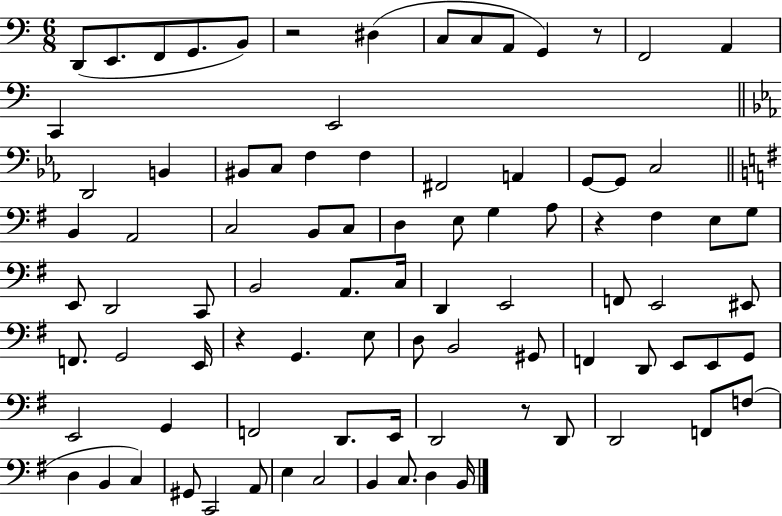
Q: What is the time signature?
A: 6/8